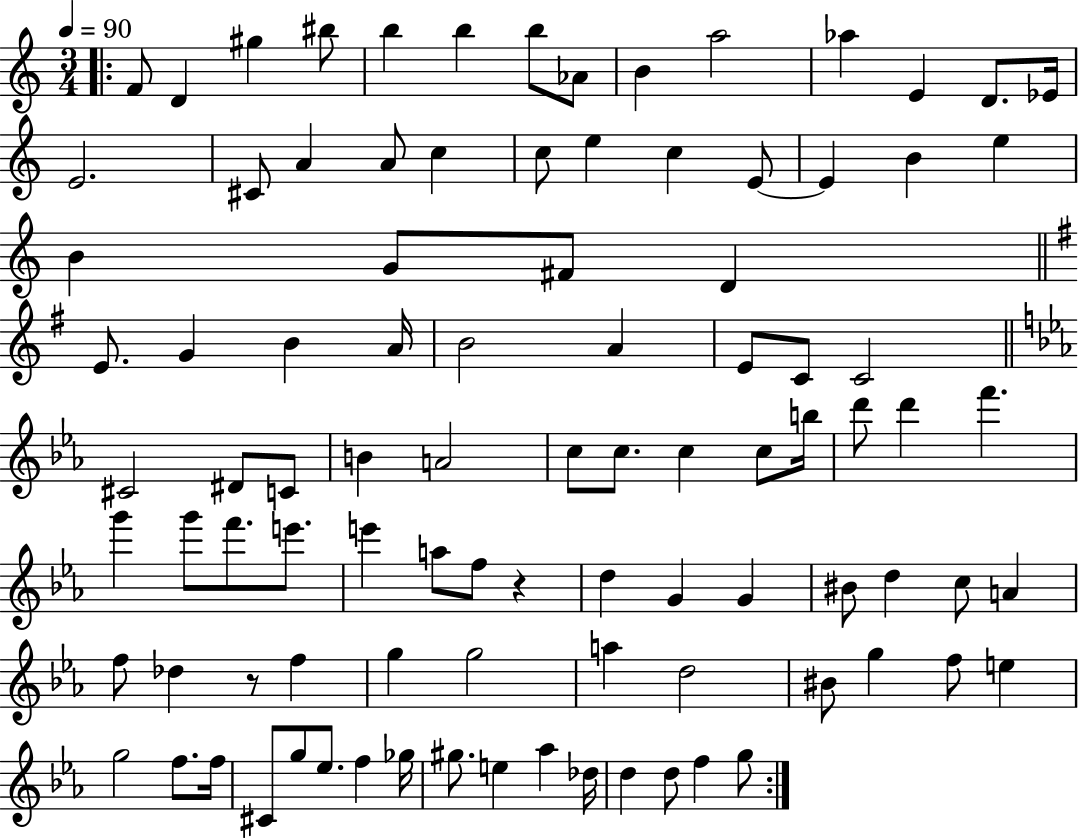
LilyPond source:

{
  \clef treble
  \numericTimeSignature
  \time 3/4
  \key c \major
  \tempo 4 = 90
  \repeat volta 2 { \bar ".|:" f'8 d'4 gis''4 bis''8 | b''4 b''4 b''8 aes'8 | b'4 a''2 | aes''4 e'4 d'8. ees'16 | \break e'2. | cis'8 a'4 a'8 c''4 | c''8 e''4 c''4 e'8~ | e'4 b'4 e''4 | \break b'4 g'8 fis'8 d'4 | \bar "||" \break \key g \major e'8. g'4 b'4 a'16 | b'2 a'4 | e'8 c'8 c'2 | \bar "||" \break \key ees \major cis'2 dis'8 c'8 | b'4 a'2 | c''8 c''8. c''4 c''8 b''16 | d'''8 d'''4 f'''4. | \break g'''4 g'''8 f'''8. e'''8. | e'''4 a''8 f''8 r4 | d''4 g'4 g'4 | bis'8 d''4 c''8 a'4 | \break f''8 des''4 r8 f''4 | g''4 g''2 | a''4 d''2 | bis'8 g''4 f''8 e''4 | \break g''2 f''8. f''16 | cis'8 g''8 ees''8. f''4 ges''16 | gis''8. e''4 aes''4 des''16 | d''4 d''8 f''4 g''8 | \break }
}